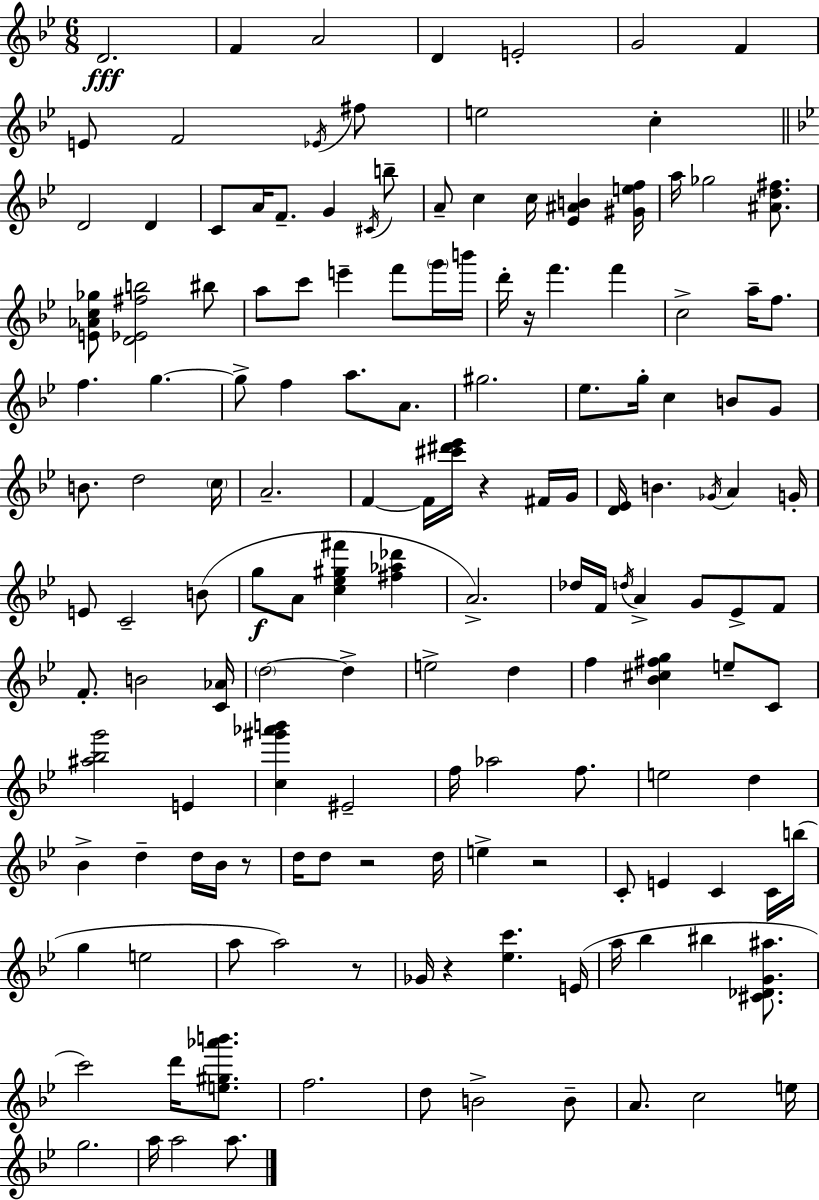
{
  \clef treble
  \numericTimeSignature
  \time 6/8
  \key bes \major
  d'2.\fff | f'4 a'2 | d'4 e'2-. | g'2 f'4 | \break e'8 f'2 \acciaccatura { ees'16 } fis''8 | e''2 c''4-. | \bar "||" \break \key bes \major d'2 d'4 | c'8 a'16 f'8.-- g'4 \acciaccatura { cis'16 } b''8-- | a'8-- c''4 c''16 <ees' ais' b'>4 <gis' e'' f''>16 | a''16 ges''2 <ais' d'' fis''>8. | \break <e' aes' c'' ges''>8 <d' ees' fis'' b''>2 bis''8 | a''8 c'''8 e'''4-- f'''8 \parenthesize g'''16 b'''16 | d'''16-. r16 f'''4. f'''4 | c''2-> a''16-- f''8. | \break f''4. g''4.~ | g''8-> f''4 a''8. a'8. | gis''2. | ees''8. g''16-. c''4 b'8 g'8 | \break b'8. d''2 \parenthesize c''16 | a'2.-- | f'4~ f'16 <cis''' dis''' ees'''>16 r4 fis'16 g'16 | <d' ees'>16 b'4. \acciaccatura { ges'16 } a'4 g'16-. | \break e'8 c'2-- b'8( | g''8\f a'8 <c'' ees'' gis'' fis'''>4 <fis'' aes'' des'''>4 | a'2.->) | des''16 f'16 \acciaccatura { d''16 } a'4-> g'8 ees'8-> f'8 | \break f'8.-. b'2 <c' aes'>16 | \parenthesize d''2~ d''4-> | e''2-> d''4 | f''4 <bes' cis'' fis'' g''>4 e''8-- c'8 | \break <ais'' bes'' g'''>2 e'4 | <c'' gis''' aes''' b'''>4 eis'2-- | f''16 aes''2 f''8. | e''2 d''4 | \break bes'4-> d''4-- d''16 bes'16 r8 | d''16 d''8 r2 d''16 | e''4-> r2 | c'8-. e'4 c'4 c'16 b''16( | \break g''4 e''2 | a''8 a''2) r8 | ges'16 r4 <ees'' c'''>4. e'16( | a''16 bes''4 bis''4 <cis' des' g' ais''>8. | \break c'''2) d'''16 <e'' gis'' aes''' b'''>8. | f''2. | d''8 b'2-> b'8-- | a'8. c''2 e''16 | \break g''2. | a''16 a''2 a''8. | \bar "|."
}